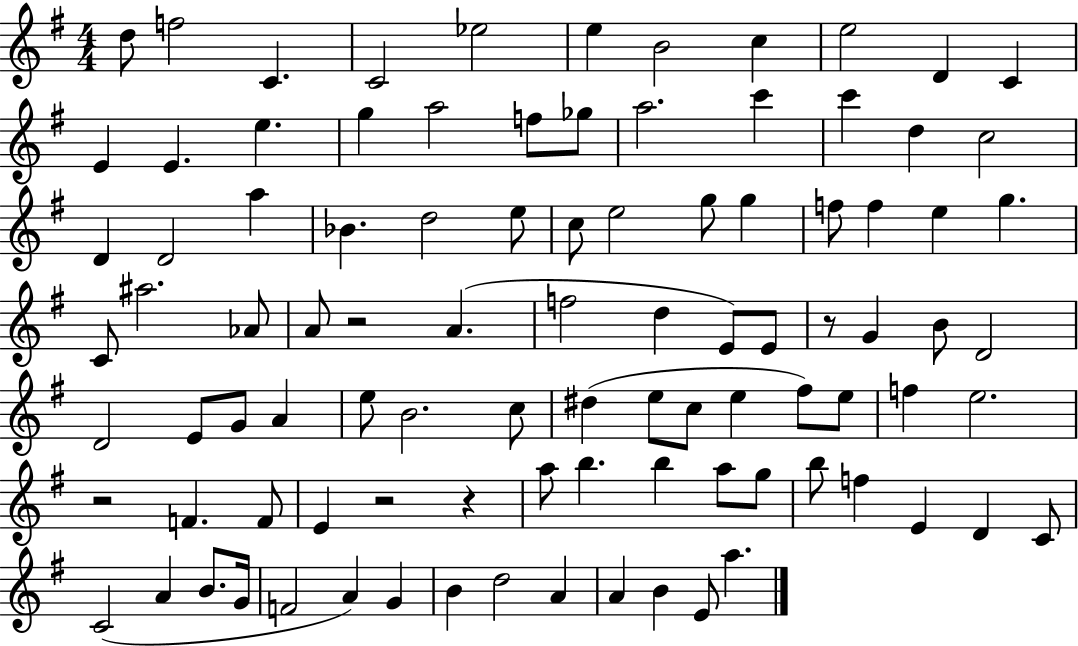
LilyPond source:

{
  \clef treble
  \numericTimeSignature
  \time 4/4
  \key g \major
  d''8 f''2 c'4. | c'2 ees''2 | e''4 b'2 c''4 | e''2 d'4 c'4 | \break e'4 e'4. e''4. | g''4 a''2 f''8 ges''8 | a''2. c'''4 | c'''4 d''4 c''2 | \break d'4 d'2 a''4 | bes'4. d''2 e''8 | c''8 e''2 g''8 g''4 | f''8 f''4 e''4 g''4. | \break c'8 ais''2. aes'8 | a'8 r2 a'4.( | f''2 d''4 e'8) e'8 | r8 g'4 b'8 d'2 | \break d'2 e'8 g'8 a'4 | e''8 b'2. c''8 | dis''4( e''8 c''8 e''4 fis''8) e''8 | f''4 e''2. | \break r2 f'4. f'8 | e'4 r2 r4 | a''8 b''4. b''4 a''8 g''8 | b''8 f''4 e'4 d'4 c'8 | \break c'2( a'4 b'8. g'16 | f'2 a'4) g'4 | b'4 d''2 a'4 | a'4 b'4 e'8 a''4. | \break \bar "|."
}